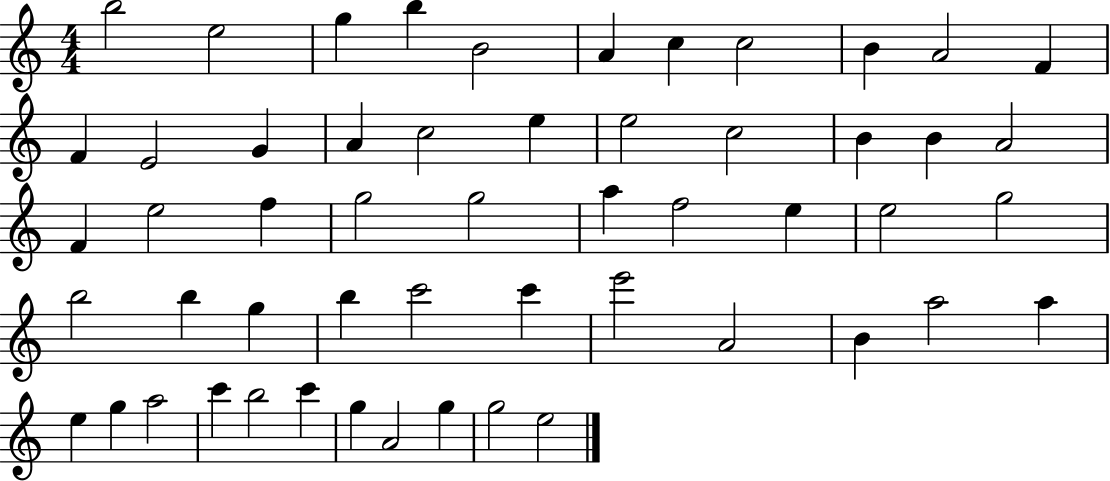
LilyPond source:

{
  \clef treble
  \numericTimeSignature
  \time 4/4
  \key c \major
  b''2 e''2 | g''4 b''4 b'2 | a'4 c''4 c''2 | b'4 a'2 f'4 | \break f'4 e'2 g'4 | a'4 c''2 e''4 | e''2 c''2 | b'4 b'4 a'2 | \break f'4 e''2 f''4 | g''2 g''2 | a''4 f''2 e''4 | e''2 g''2 | \break b''2 b''4 g''4 | b''4 c'''2 c'''4 | e'''2 a'2 | b'4 a''2 a''4 | \break e''4 g''4 a''2 | c'''4 b''2 c'''4 | g''4 a'2 g''4 | g''2 e''2 | \break \bar "|."
}